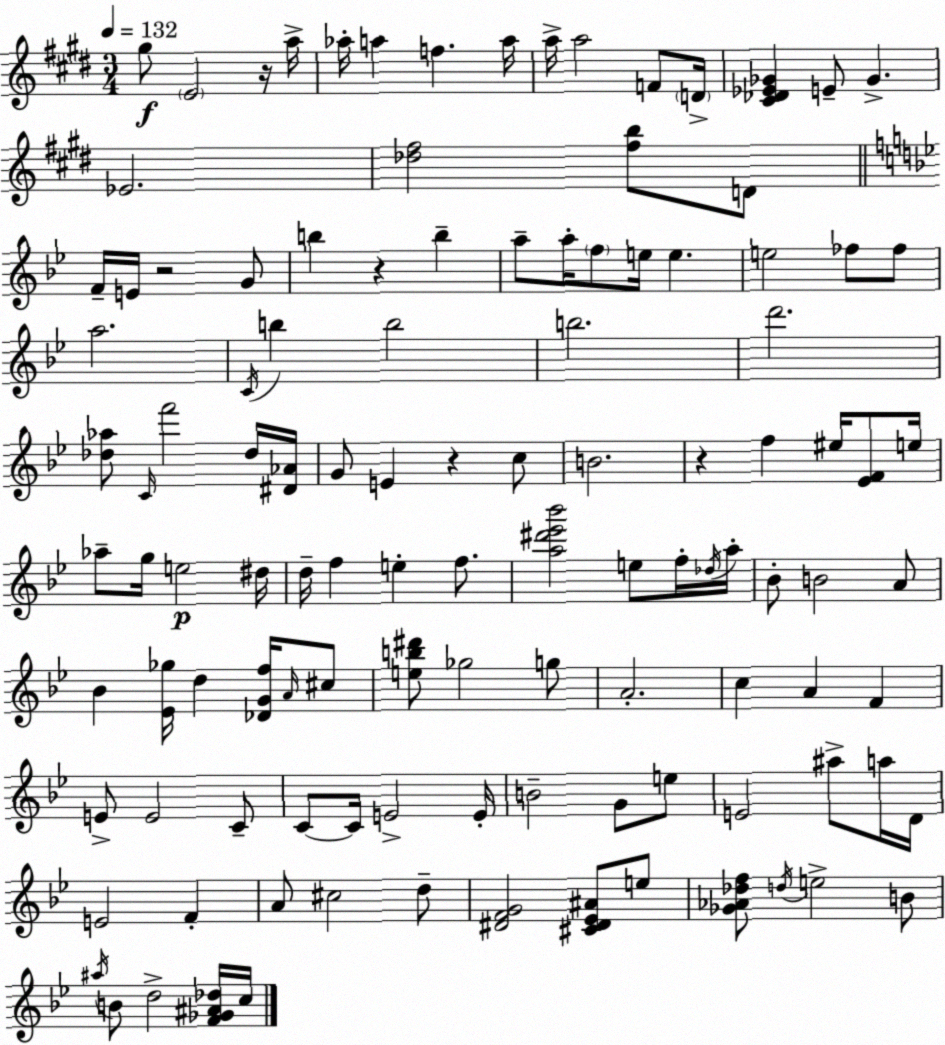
X:1
T:
M:3/4
L:1/8
Q:1/4=132
K:E
!f!g E4 z/2 !accent!a/2 | ._a/2 =a2 =f3 =a/2 | !accent!a/2 a4 =F !accent!=D/2 | [C_D_E_G]2 !tenuto!=E !accent!_G3 |
_E6 | [_df]4 [fb] =D ||
K:Bb
!tenuto!F/2 =E/2 z4 G | =b2 z2 !tenuto!=b2 | !tenuto!a .a/2 f =e/2 =e3 | =e4 _f _f |
a6 | {/C/2} =b2 =b4 | =b6 | d'6 |
[_d_a] {C/2} f'4 _d/2 [^D_A]/2 | G =E2 z2 c | =B6 | z2 f2 ^e/2 [_EF] =e/2 |
!tenuto!_a g/2 !p!=e4 ^d/2 | !tenuto!d/2 f2 .=e2 f3/2 | [a^d'e'b']4 =e .f/2 {/_d/2} .a/2 | .B =B4 A |
B2 [E_g]/2 d2 [_D=Gf]/2 {A/2} ^c | [=e=b^d'] _g4 =g | .A6 | c2 A2 F2 |
!accent!=E =E4 !tenuto!C | C- C/2 !accent!=E4 .=E/2 | !tenuto!=B4 G =e | =E4 !accent!^a =a/2 D/2 |
=E4 .F2 | A ^c4 !tenuto!d | [^DFG]4 [^C^DE^A] =e | [_G_A_df] {/=d/2} !accent!=e4 =B |
{/^a/2} =B !accent!d4 [F_G^A_d]/2 c/2 |]